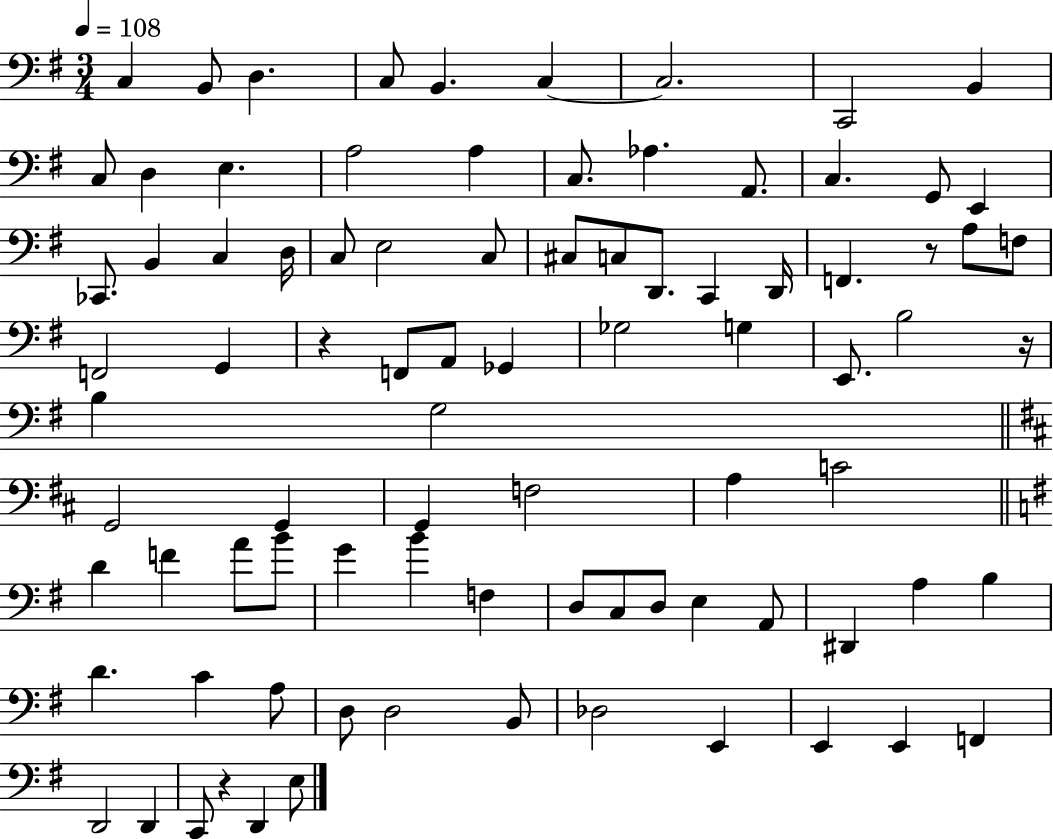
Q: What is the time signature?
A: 3/4